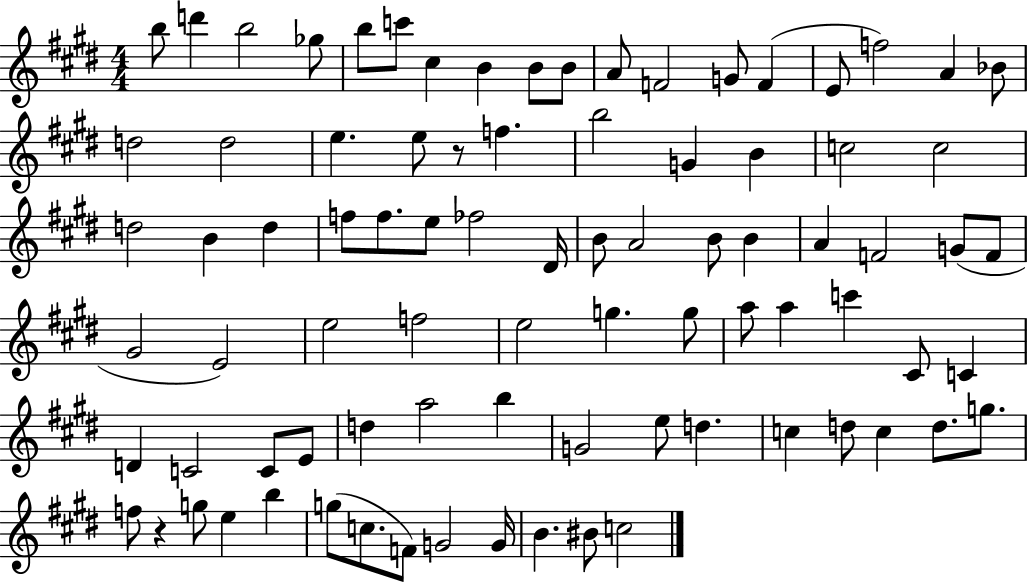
{
  \clef treble
  \numericTimeSignature
  \time 4/4
  \key e \major
  b''8 d'''4 b''2 ges''8 | b''8 c'''8 cis''4 b'4 b'8 b'8 | a'8 f'2 g'8 f'4( | e'8 f''2) a'4 bes'8 | \break d''2 d''2 | e''4. e''8 r8 f''4. | b''2 g'4 b'4 | c''2 c''2 | \break d''2 b'4 d''4 | f''8 f''8. e''8 fes''2 dis'16 | b'8 a'2 b'8 b'4 | a'4 f'2 g'8( f'8 | \break gis'2 e'2) | e''2 f''2 | e''2 g''4. g''8 | a''8 a''4 c'''4 cis'8 c'4 | \break d'4 c'2 c'8 e'8 | d''4 a''2 b''4 | g'2 e''8 d''4. | c''4 d''8 c''4 d''8. g''8. | \break f''8 r4 g''8 e''4 b''4 | g''8( c''8. f'8) g'2 g'16 | b'4. bis'8 c''2 | \bar "|."
}